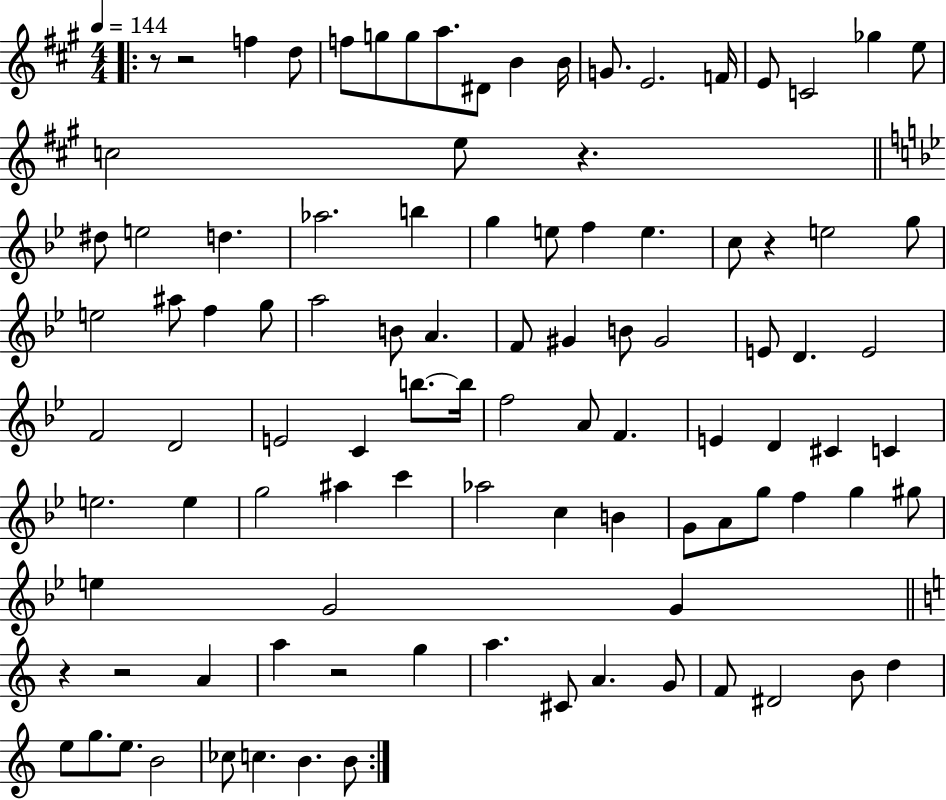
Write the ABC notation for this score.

X:1
T:
M:4/4
L:1/8
Q:1/4=144
K:A
|: z z4 =f2 d | =f =g =g a3/2 ^D B2 B/2 | =G3/2 E6 =F/2 | E =C4 _g2 e |
=c4 e z3 ||
K:Gm
^d =e4 =d3 | _a6 =b2 | g2 =e f2 =e3 | c z2 =e4 g |
=e4 ^a f2 g | a4 =B A3 | F ^G2 =B ^G4 | =E D3 =E4 |
F4 D4 | =E4 C2 =b3/2- =b/2 | f4 A F3 | =E2 D2 ^C2 =C2 |
=e6 =e2 | g4 ^a2 c'2 | _a4 c2 =B2 | G A g f2 g2 ^g |
=e2 G4 G2 ||
K:C
z2 z4 A2 | a2 z4 g2 | a3 ^C A3 G | F ^D4 B =d2 |
e g3/2 e3/2 B4 | _c =c3 B3 B :|